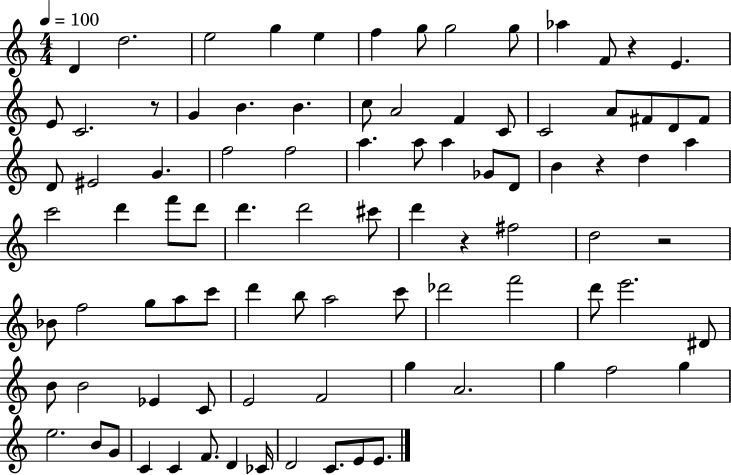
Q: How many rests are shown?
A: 5